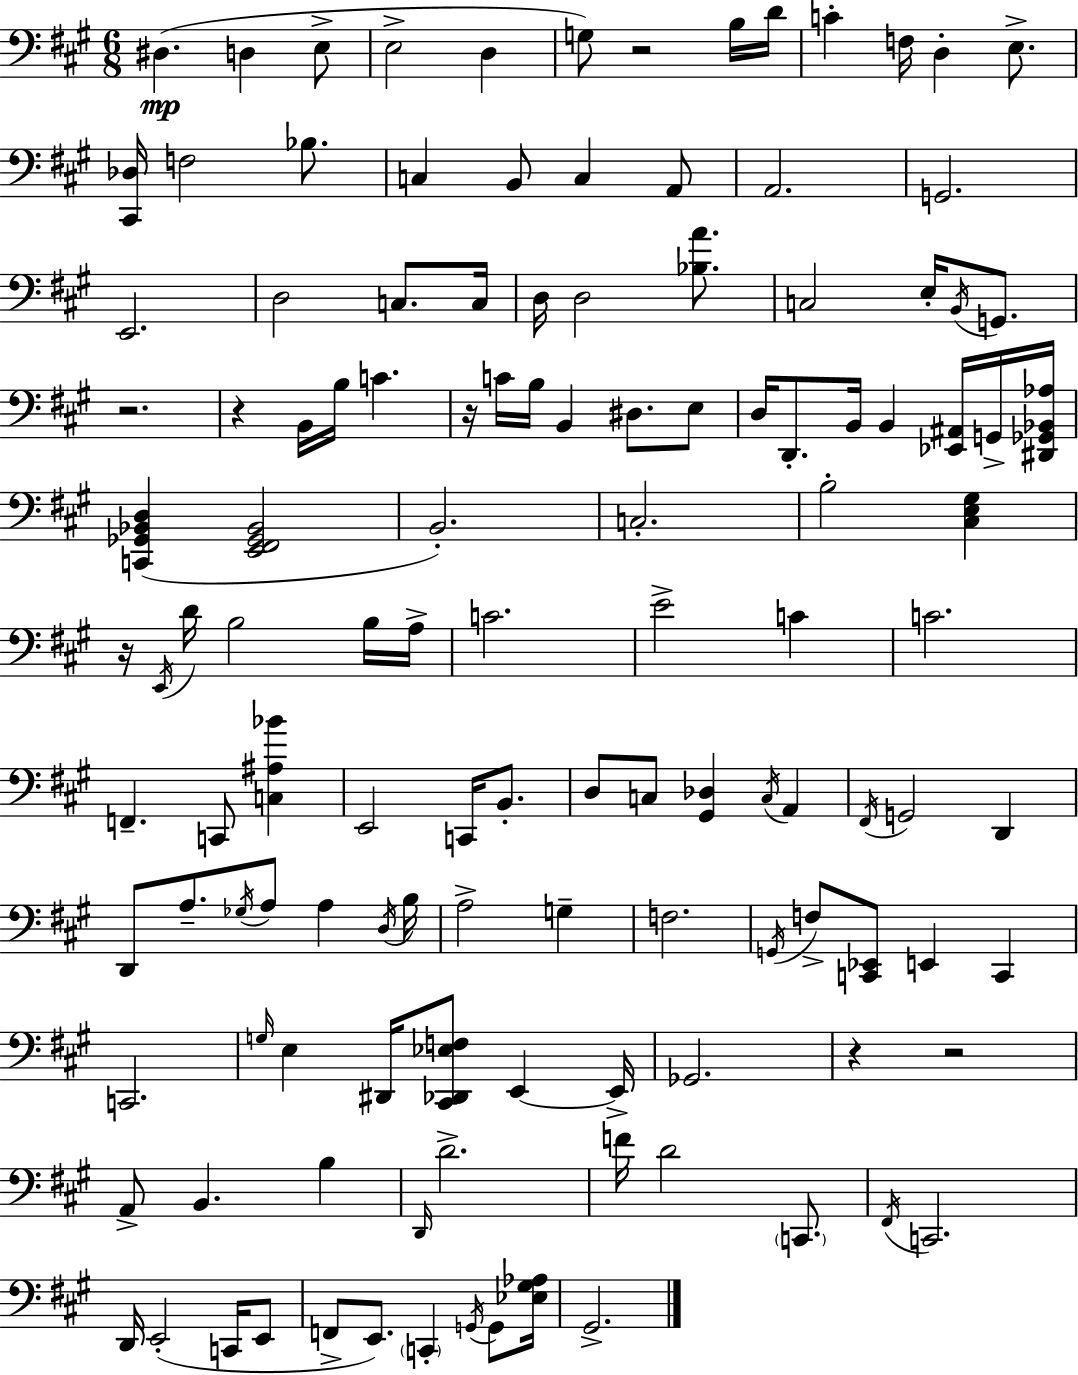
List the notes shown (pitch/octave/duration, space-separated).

D#3/q. D3/q E3/e E3/h D3/q G3/e R/h B3/s D4/s C4/q F3/s D3/q E3/e. [C#2,Db3]/s F3/h Bb3/e. C3/q B2/e C3/q A2/e A2/h. G2/h. E2/h. D3/h C3/e. C3/s D3/s D3/h [Bb3,A4]/e. C3/h E3/s {B2/s} G2/e. R/h. R/q B2/s B3/s C4/q. R/s C4/s B3/s B2/q D#3/e. E3/e D3/s D2/e. B2/s B2/q [Eb2,A#2]/s G2/s [D#2,Gb2,Bb2,Ab3]/s [C2,Gb2,Bb2,D3]/q [E2,F#2,Gb2,Bb2]/h B2/h. C3/h. B3/h [C#3,E3,G#3]/q R/s {E2/s} D4/s B3/h B3/s A3/s C4/h. E4/h C4/q C4/h. F2/q. C2/e [C3,A#3,Bb4]/q E2/h C2/s B2/e. D3/e C3/e [G#2,Db3]/q {C3/s} A2/q {F#2/s} G2/h D2/q D2/e A3/e. {Gb3/s} A3/e A3/q {D3/s} B3/s A3/h G3/q F3/h. {G2/s} F3/e [C2,Eb2]/e E2/q C2/q C2/h. {G3/s} E3/q D#2/s [C#2,Db2,Eb3,F3]/e E2/q E2/s Gb2/h. R/q R/h A2/e B2/q. B3/q {D2/s} D4/h. F4/s D4/h C2/e. {F#2/s} C2/h. D2/s E2/h C2/s E2/e F2/e E2/e. C2/q {G2/s} G2/e [Eb3,G#3,Ab3]/s G#2/h.